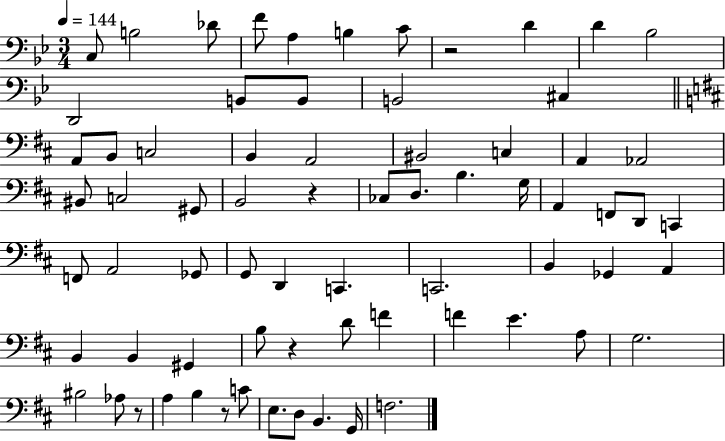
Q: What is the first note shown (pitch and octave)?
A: C3